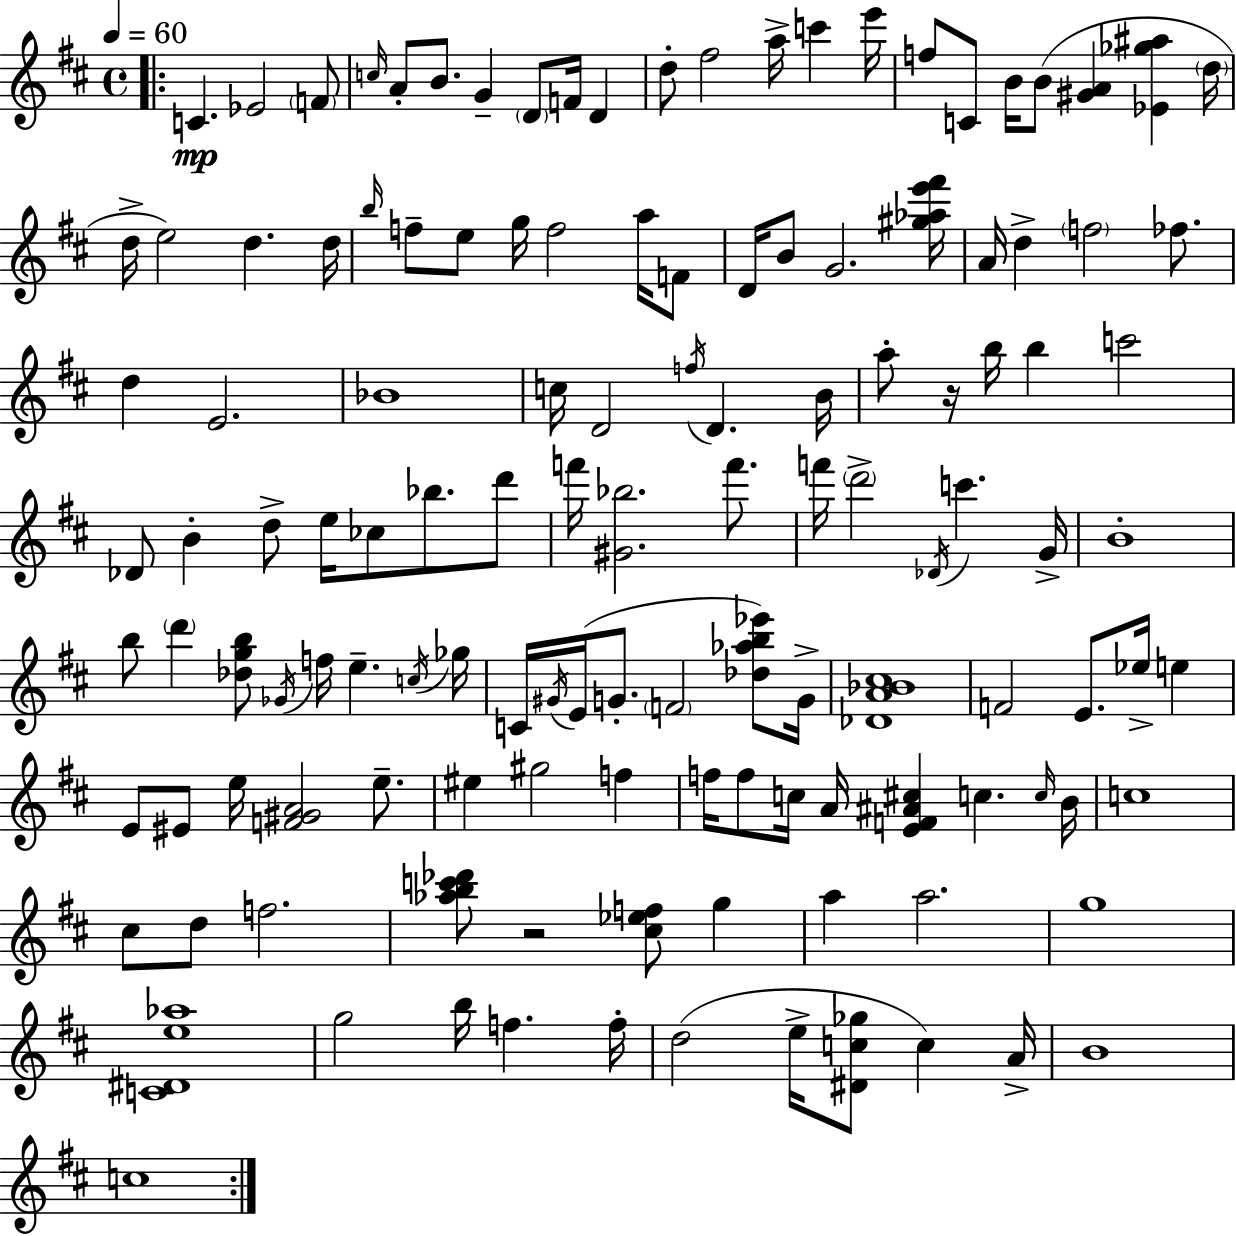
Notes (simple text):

C4/q. Eb4/h F4/e {C5/s} A4/e B4/e. G4/q D4/e F4/s D4/q D5/e F#5/h A5/s C6/q E6/s F5/e C4/e B4/s B4/e [G#4,A4]/q [Eb4,Gb5,A#5]/q D5/s D5/s E5/h D5/q. D5/s {B5/s} F5/e E5/e G5/s F5/h A5/s F4/e D4/s B4/e G4/h. [G#5,Ab5,E6,F#6]/s A4/s D5/q F5/h Fb5/e. D5/q E4/h. Bb4/w C5/s D4/h {F5/s} D4/q. B4/s A5/e R/s B5/s B5/q C6/h Db4/e B4/q D5/e E5/s Cb5/e Bb5/e. D6/e F6/s [G#4,Bb5]/h. F6/e. F6/s D6/h {Db4/s} C6/q. G4/s B4/w B5/e D6/q [Db5,G5,B5]/e {Gb4/s} F5/s E5/q. {C5/s} Gb5/s C4/s {G#4/s} E4/s G4/e. F4/h [Db5,Ab5,B5,Eb6]/e G4/s [Db4,A4,Bb4,C#5]/w F4/h E4/e. Eb5/s E5/q E4/e E#4/e E5/s [F4,G#4,A4]/h E5/e. E#5/q G#5/h F5/q F5/s F5/e C5/s A4/s [E4,F4,A#4,C#5]/q C5/q. {C5/s} B4/s C5/w C#5/e D5/e F5/h. [Ab5,B5,C6,Db6]/e R/h [C#5,Eb5,F5]/e G5/q A5/q A5/h. G5/w [C4,D#4,E5,Ab5]/w G5/h B5/s F5/q. F5/s D5/h E5/s [D#4,C5,Gb5]/e C5/q A4/s B4/w C5/w